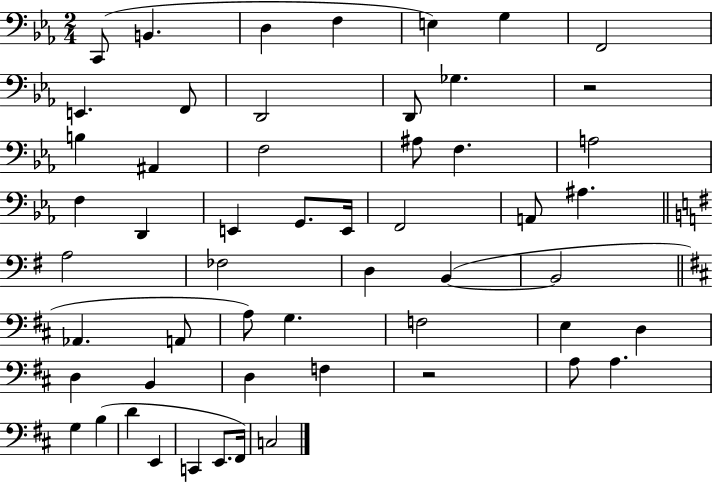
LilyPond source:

{
  \clef bass
  \numericTimeSignature
  \time 2/4
  \key ees \major
  c,8( b,4. | d4 f4 | e4) g4 | f,2 | \break e,4. f,8 | d,2 | d,8 ges4. | r2 | \break b4 ais,4 | f2 | ais8 f4. | a2 | \break f4 d,4 | e,4 g,8. e,16 | f,2 | a,8 ais4. | \break \bar "||" \break \key e \minor a2 | fes2 | d4 b,4~( | b,2 | \break \bar "||" \break \key d \major aes,4. a,8 | a8) g4. | f2 | e4 d4 | \break d4 b,4 | d4 f4 | r2 | a8 a4. | \break g4 b4( | d'4 e,4 | c,4 e,8. fis,16) | c2 | \break \bar "|."
}